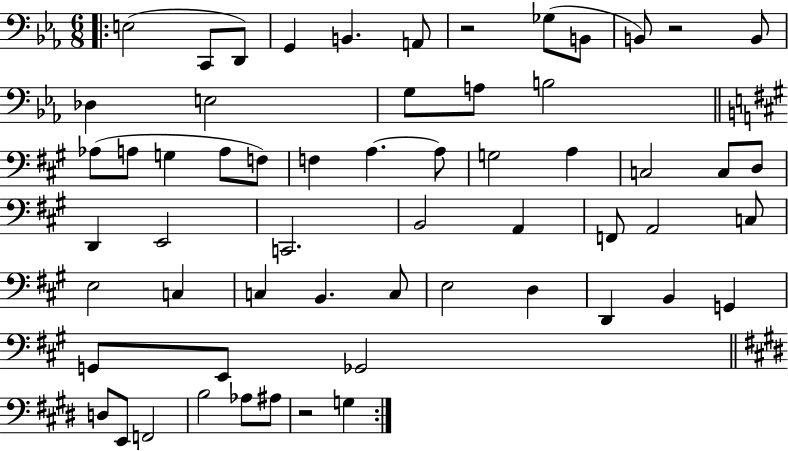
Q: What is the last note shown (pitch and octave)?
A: G3